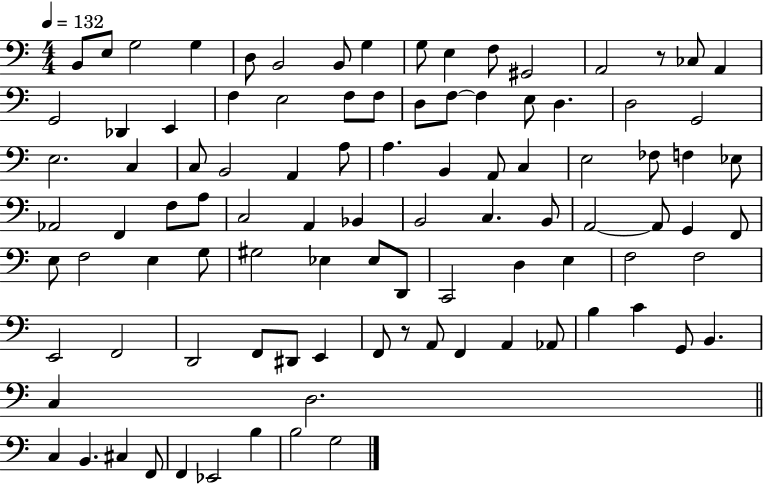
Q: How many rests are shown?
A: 2